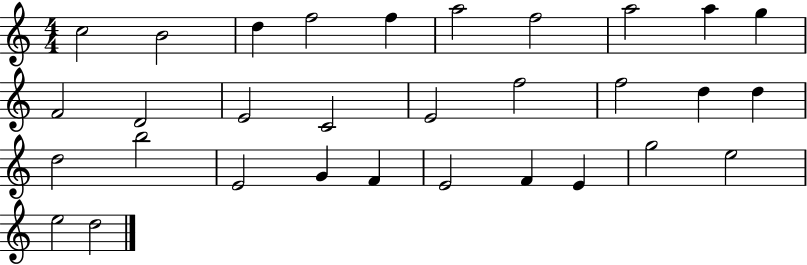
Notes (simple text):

C5/h B4/h D5/q F5/h F5/q A5/h F5/h A5/h A5/q G5/q F4/h D4/h E4/h C4/h E4/h F5/h F5/h D5/q D5/q D5/h B5/h E4/h G4/q F4/q E4/h F4/q E4/q G5/h E5/h E5/h D5/h